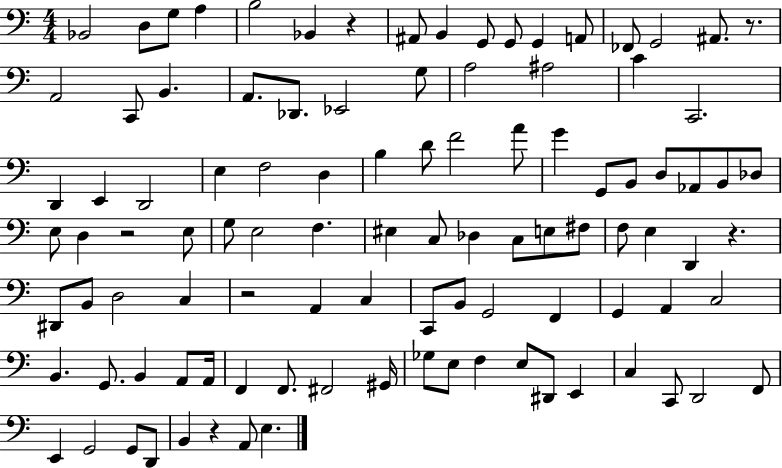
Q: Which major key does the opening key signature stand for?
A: C major